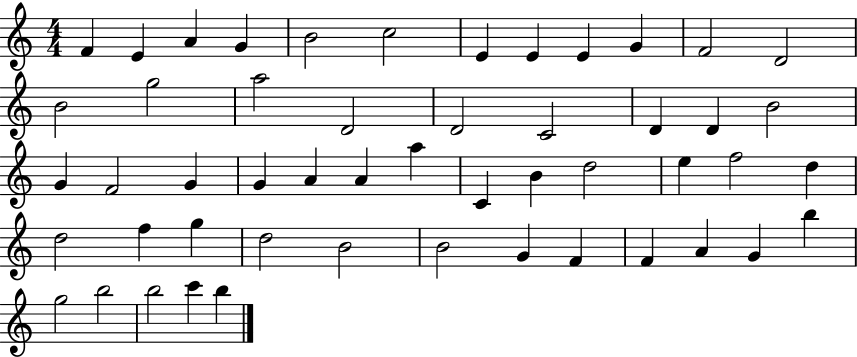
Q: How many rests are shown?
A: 0